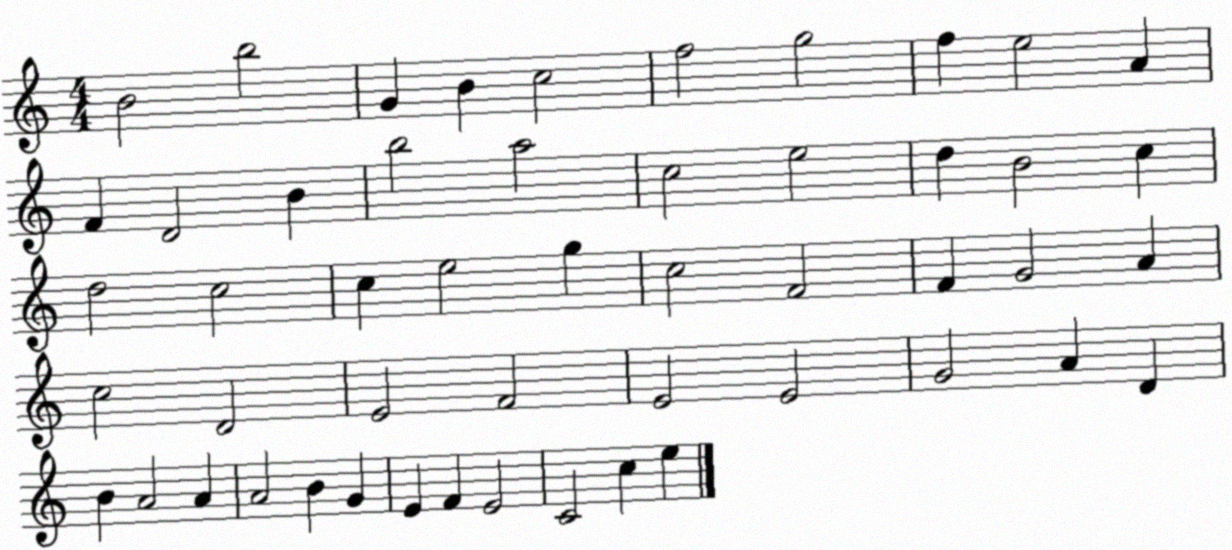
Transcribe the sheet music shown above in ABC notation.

X:1
T:
M:4/4
L:1/8
K:C
B4 b4 | G2 B2 c4 | f4 g4 | f2 e4 A2 |
F2 D4 B2 | b4 a4 | c4 e4 | d2 B4 c2 |
d4 c4 | c2 e4 g2 | c4 F4 | F2 G4 A2 |
c4 D4 | E4 F4 | E4 E4 | G4 A2 D2 |
B2 A4 A2 | A4 B2 G2 | E2 F2 E4 | C4 c2 e2 |]